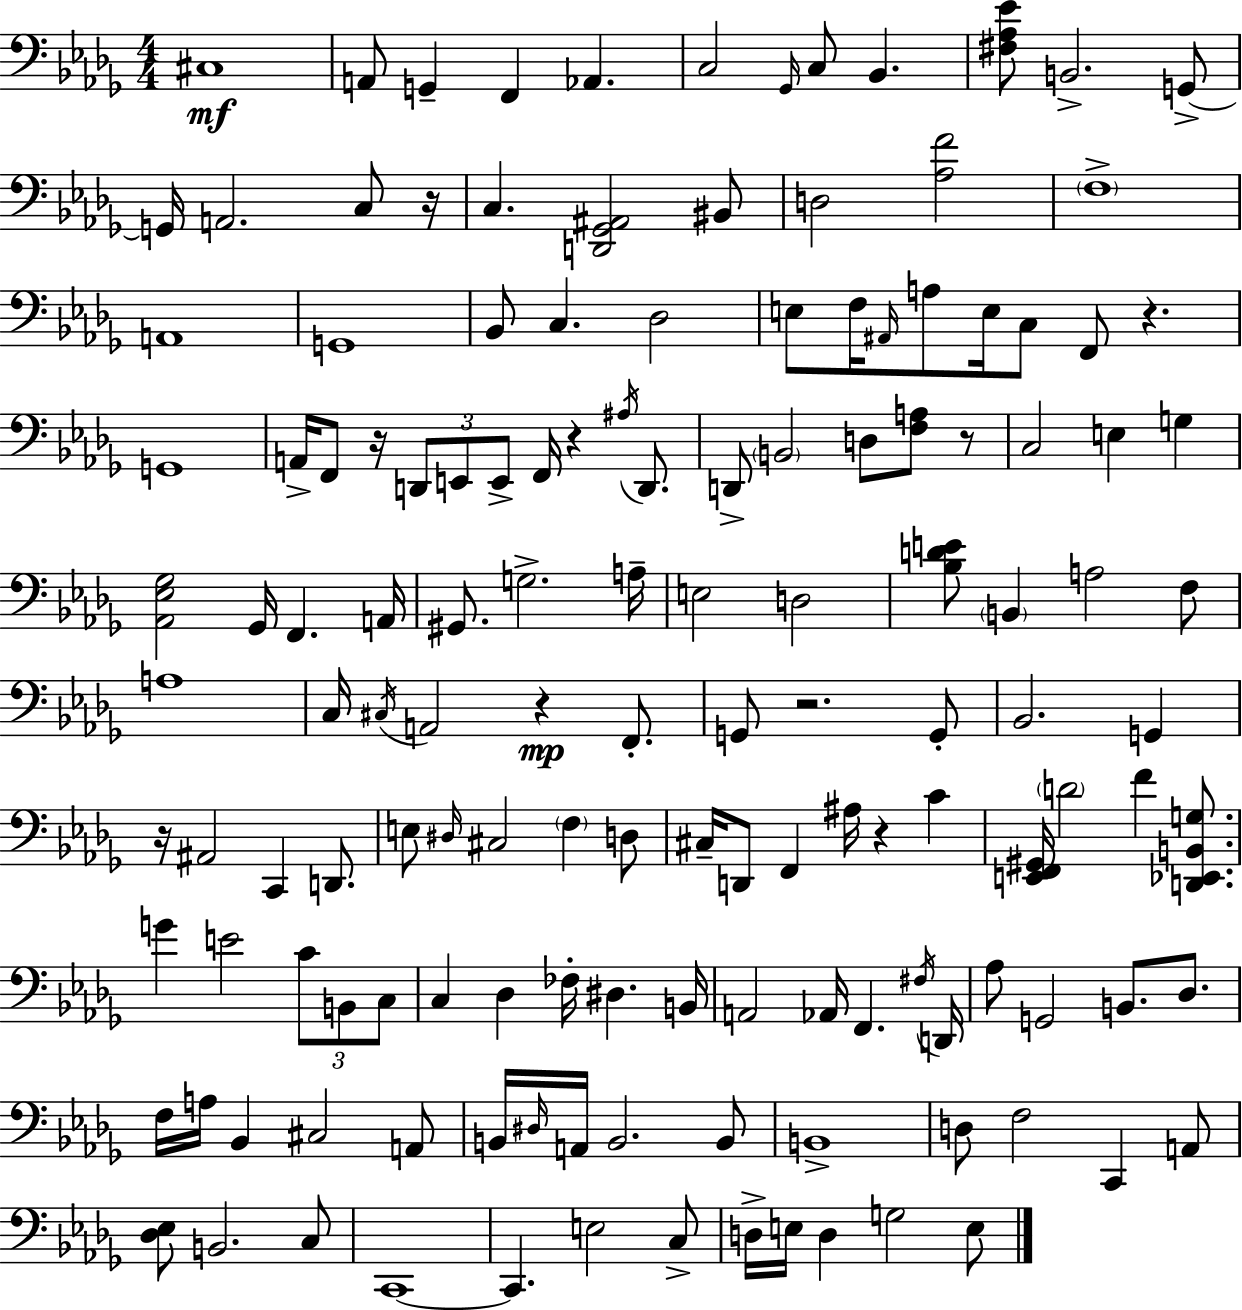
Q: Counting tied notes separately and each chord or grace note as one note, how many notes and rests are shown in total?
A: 143